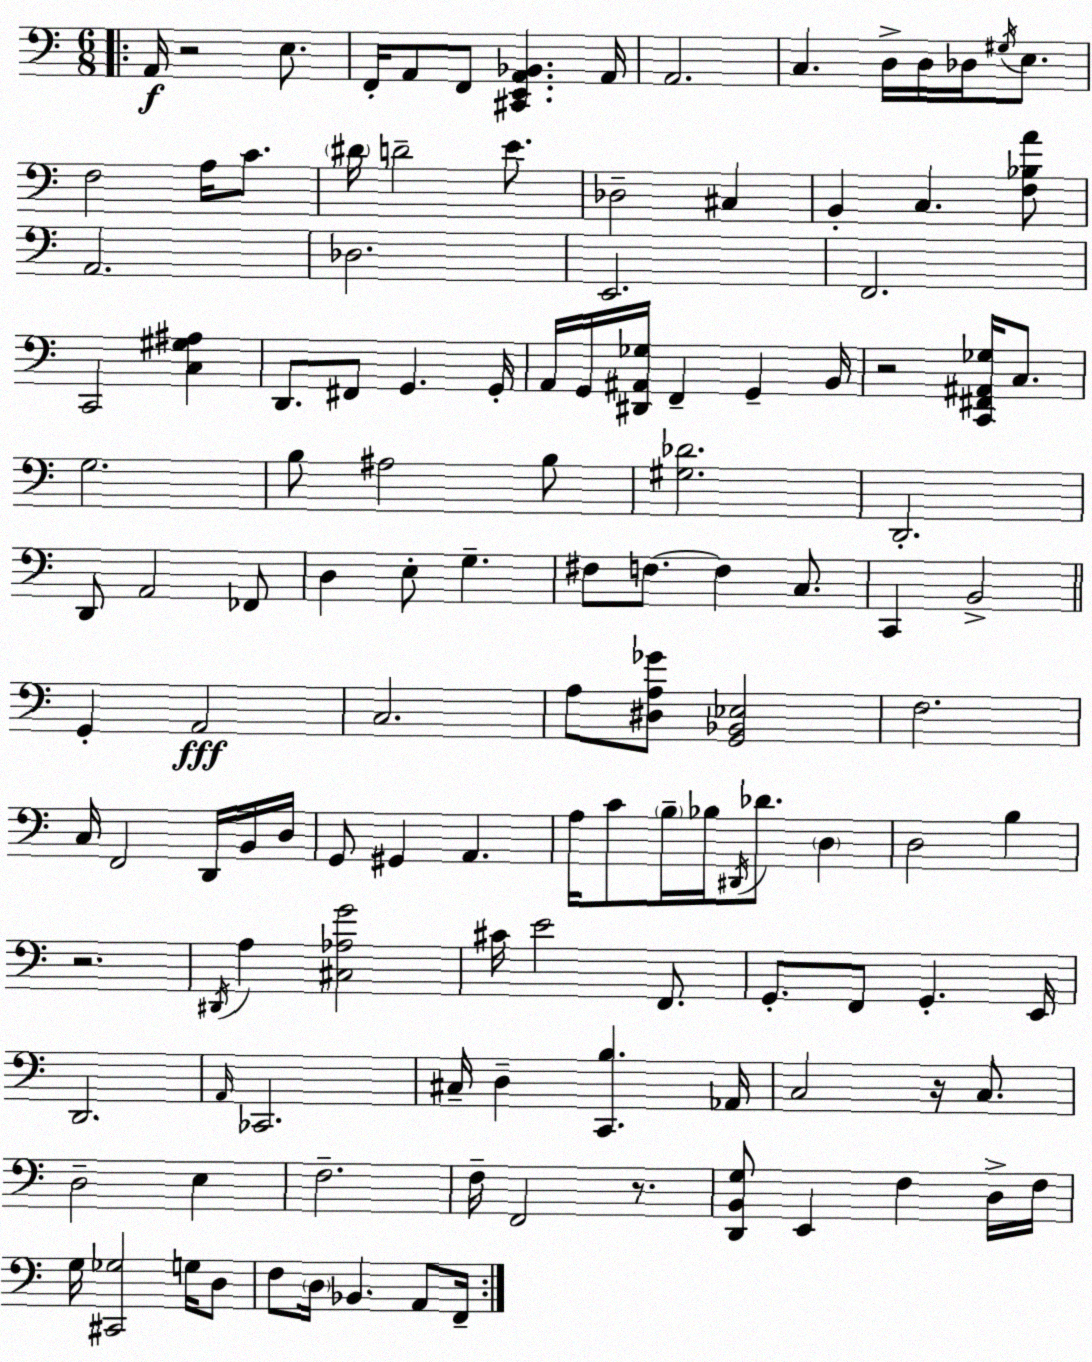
X:1
T:
M:6/8
L:1/8
K:Am clef=bass
|: !f!A,,/2 z4 E,3/2 | .F,,/2 A,, F,, [^C,,E,,A,,_B,,]3 A,,/2 | A,,6 | C,3 !accent!D,/2 D,/2 _D,/2 {/^G,/2} E,3/2 |
F,4 A,/2 C3/2 | ^D/2 !tenuto!=D4 E3/2 | !tenuto!_D,4 ^C,2 | .B,,2 C,3 [F,_B,A] |
A,,6 | _D,6 | E,,6 | F,,6 |
C,,4 [C,^G,^A,]2 | D,,3/2 ^F,, G,,3 .G,,/2 | A,,/2 G,,/2 [^D,,^A,,_G,]/2 !tenuto!F,,2 !tenuto!=G,,2 B,,/2 | z4 [C,,^F,,^A,,_G,]/2 C,3/2 |
G,6 | B, ^A,4 B, | [^G,_D]6 | .D,,6 |
D,, A,,4 _F,, | D,2 .E, !tenuto!G,3 | ^F, =F,3/2- =F,2 C,3/2 | C,,2 !accent!B,,4 ||
K:Am clef=bass
.G,,2 !fff!A,,4 | C,6 | A, [^D,A,_G] [=G,,_B,,_E,]4 | F,6 |
C,/2 F,,4 D,,/2 B,,/2 D,/2 | G,, ^G,,2 A,,3 | A,/2 C !tenuto!B,/2 _B,/2 {/^D,,/2} _D3/2 =D,2 | D,4 B,2 |
z6 | {/^D,,/2} A,2 [^C,_A,G]4 | ^C/2 E4 F,,3/2 | .G,,3/2 F,, .G,,3 E,,/2 |
D,,6 | {A,,/2} _C,,6 | !tenuto!^C,/2 !tenuto!D,2 [=C,,B,]3 _A,,/2 | C,4 z/2 C,3/2 |
!tenuto!D,4 E,2 | !tenuto!F,6 | !tenuto!F,/2 F,,4 z3/2 | [D,,B,,G,] E,,2 F,2 !accent!D,/2 F,/2 |
G,/2 [^C,,_G,]4 =G,/2 D, | F, D,/2 _B,,3 A,, !tenuto!F,,/2 :|